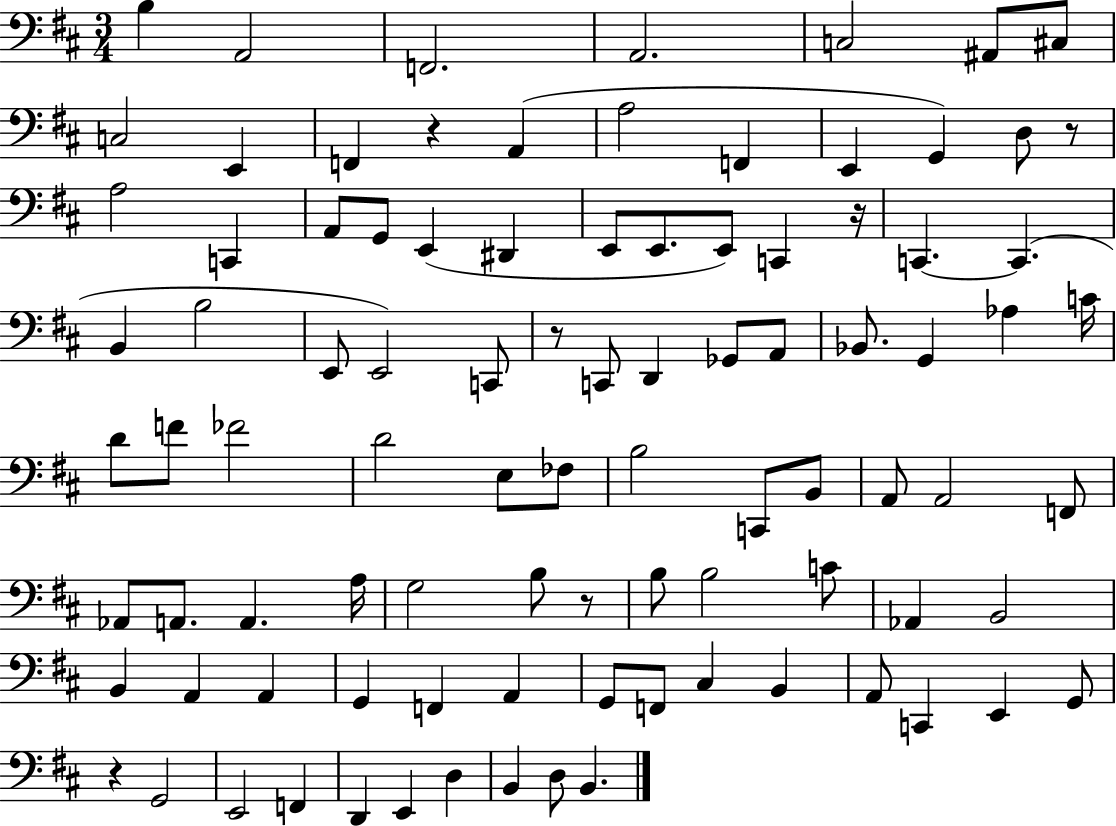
B3/q A2/h F2/h. A2/h. C3/h A#2/e C#3/e C3/h E2/q F2/q R/q A2/q A3/h F2/q E2/q G2/q D3/e R/e A3/h C2/q A2/e G2/e E2/q D#2/q E2/e E2/e. E2/e C2/q R/s C2/q. C2/q. B2/q B3/h E2/e E2/h C2/e R/e C2/e D2/q Gb2/e A2/e Bb2/e. G2/q Ab3/q C4/s D4/e F4/e Fb4/h D4/h E3/e Fb3/e B3/h C2/e B2/e A2/e A2/h F2/e Ab2/e A2/e. A2/q. A3/s G3/h B3/e R/e B3/e B3/h C4/e Ab2/q B2/h B2/q A2/q A2/q G2/q F2/q A2/q G2/e F2/e C#3/q B2/q A2/e C2/q E2/q G2/e R/q G2/h E2/h F2/q D2/q E2/q D3/q B2/q D3/e B2/q.